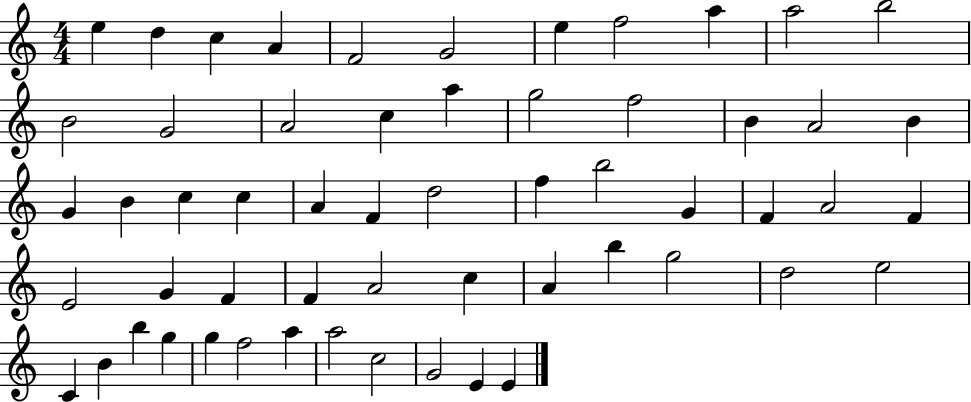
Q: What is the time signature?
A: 4/4